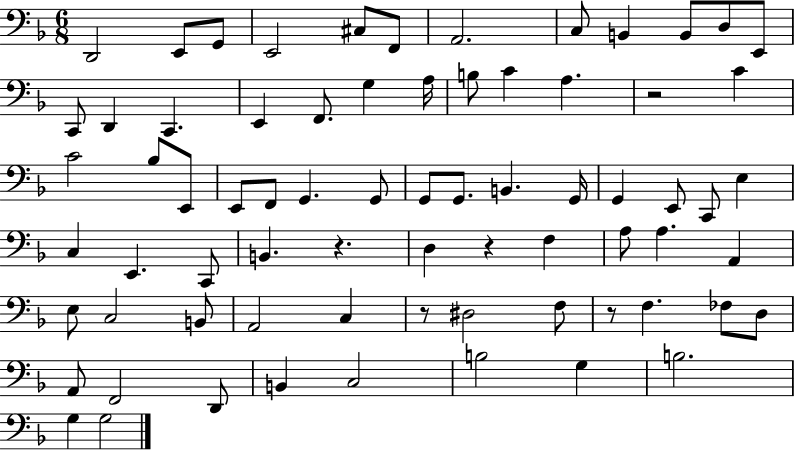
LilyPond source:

{
  \clef bass
  \numericTimeSignature
  \time 6/8
  \key f \major
  d,2 e,8 g,8 | e,2 cis8 f,8 | a,2. | c8 b,4 b,8 d8 e,8 | \break c,8 d,4 c,4. | e,4 f,8. g4 a16 | b8 c'4 a4. | r2 c'4 | \break c'2 bes8 e,8 | e,8 f,8 g,4. g,8 | g,8 g,8. b,4. g,16 | g,4 e,8 c,8 e4 | \break c4 e,4. c,8 | b,4. r4. | d4 r4 f4 | a8 a4. a,4 | \break e8 c2 b,8 | a,2 c4 | r8 dis2 f8 | r8 f4. fes8 d8 | \break a,8 f,2 d,8 | b,4 c2 | b2 g4 | b2. | \break g4 g2 | \bar "|."
}